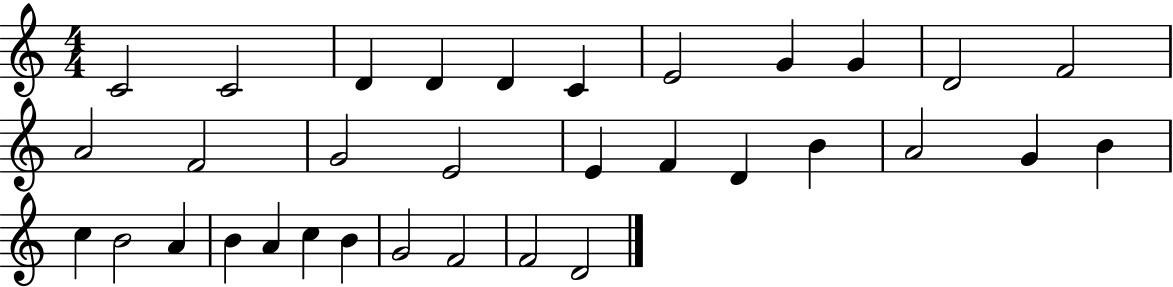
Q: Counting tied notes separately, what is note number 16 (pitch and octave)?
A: E4